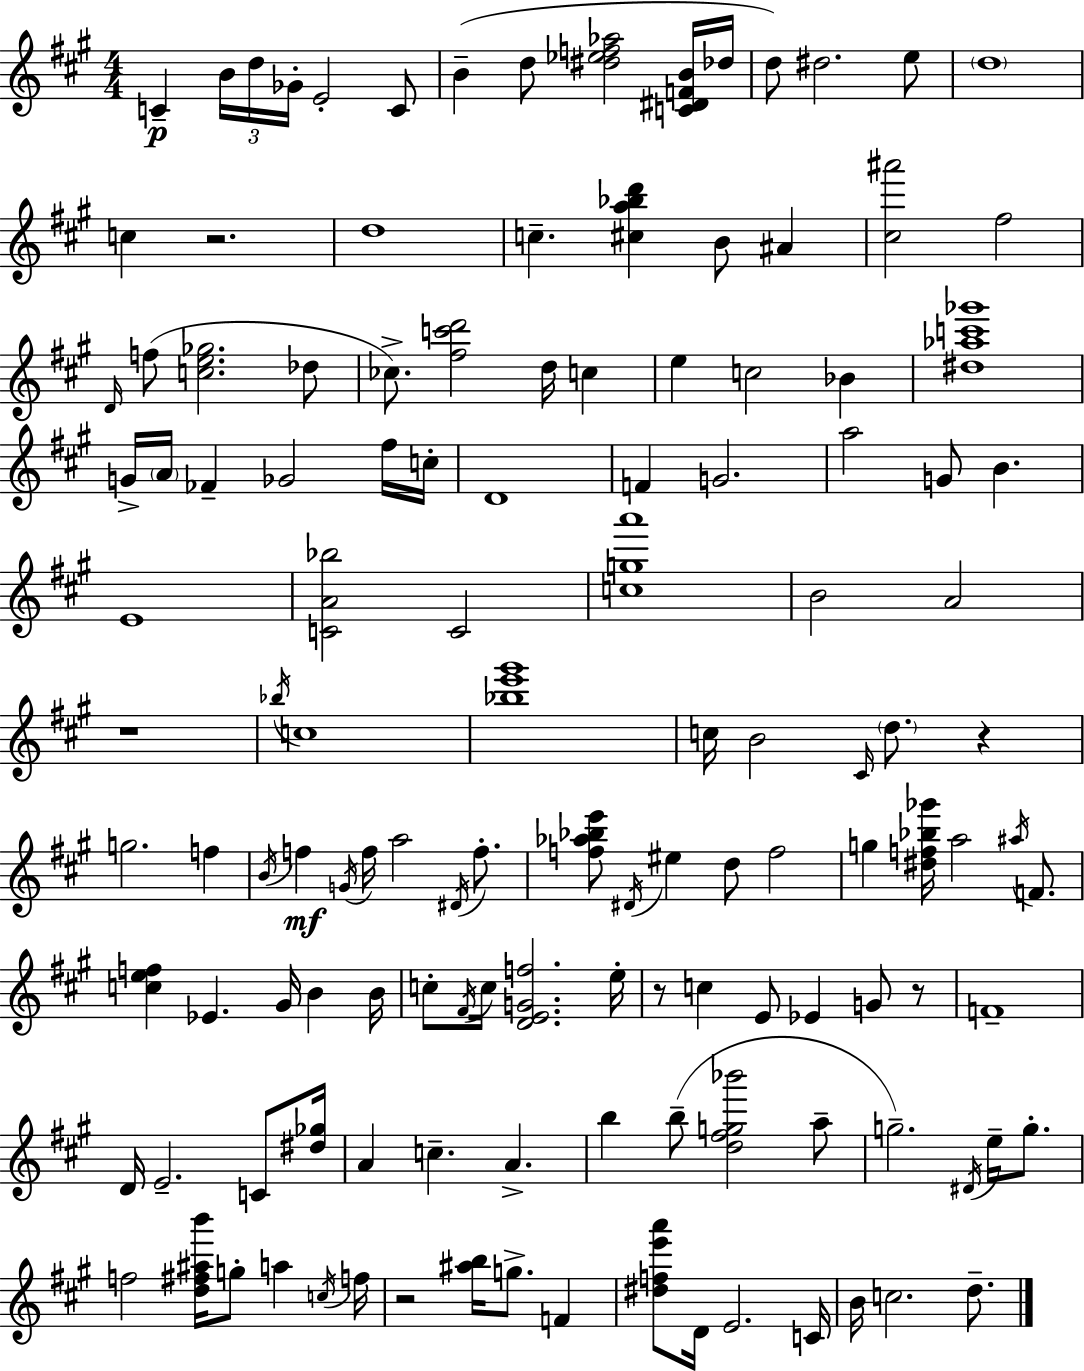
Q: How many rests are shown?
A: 6